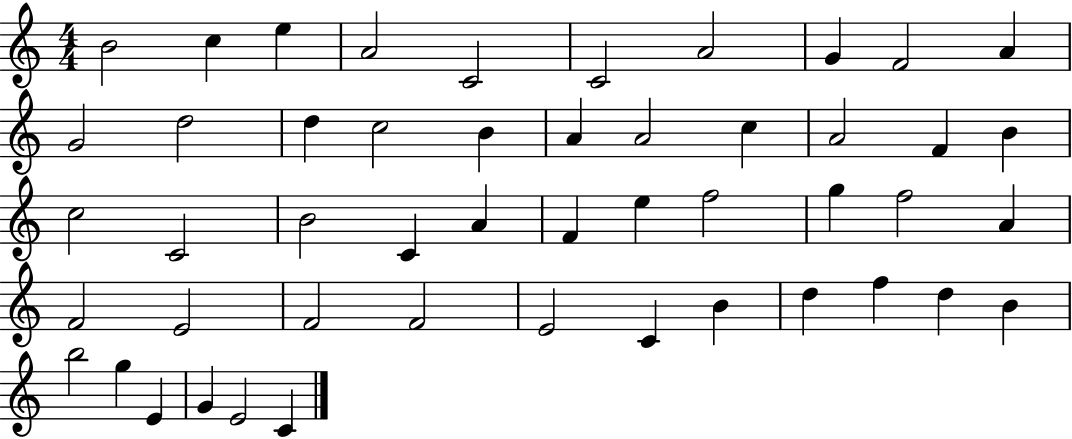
B4/h C5/q E5/q A4/h C4/h C4/h A4/h G4/q F4/h A4/q G4/h D5/h D5/q C5/h B4/q A4/q A4/h C5/q A4/h F4/q B4/q C5/h C4/h B4/h C4/q A4/q F4/q E5/q F5/h G5/q F5/h A4/q F4/h E4/h F4/h F4/h E4/h C4/q B4/q D5/q F5/q D5/q B4/q B5/h G5/q E4/q G4/q E4/h C4/q